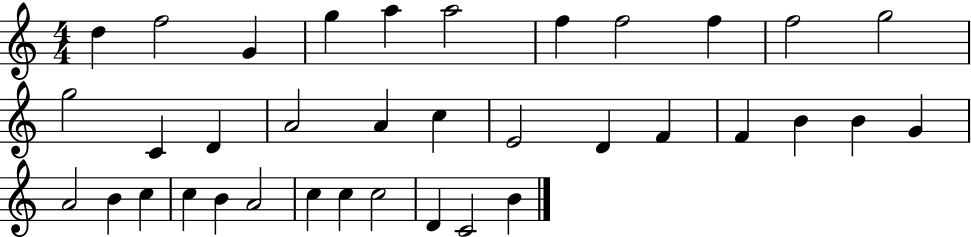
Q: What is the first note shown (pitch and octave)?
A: D5